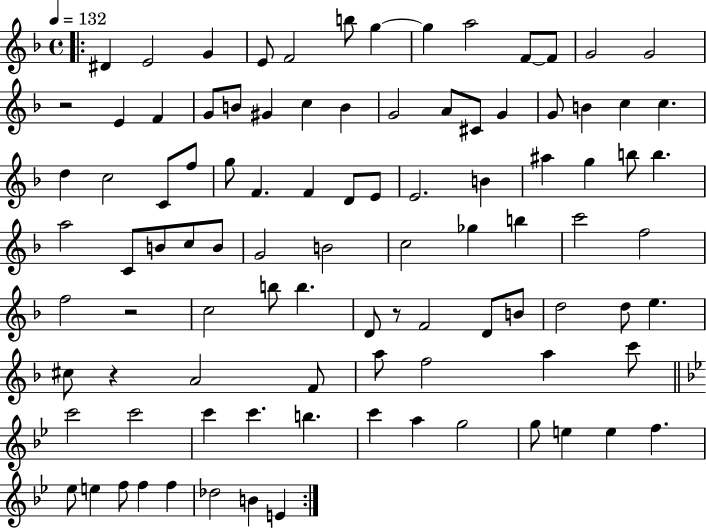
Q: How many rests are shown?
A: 4